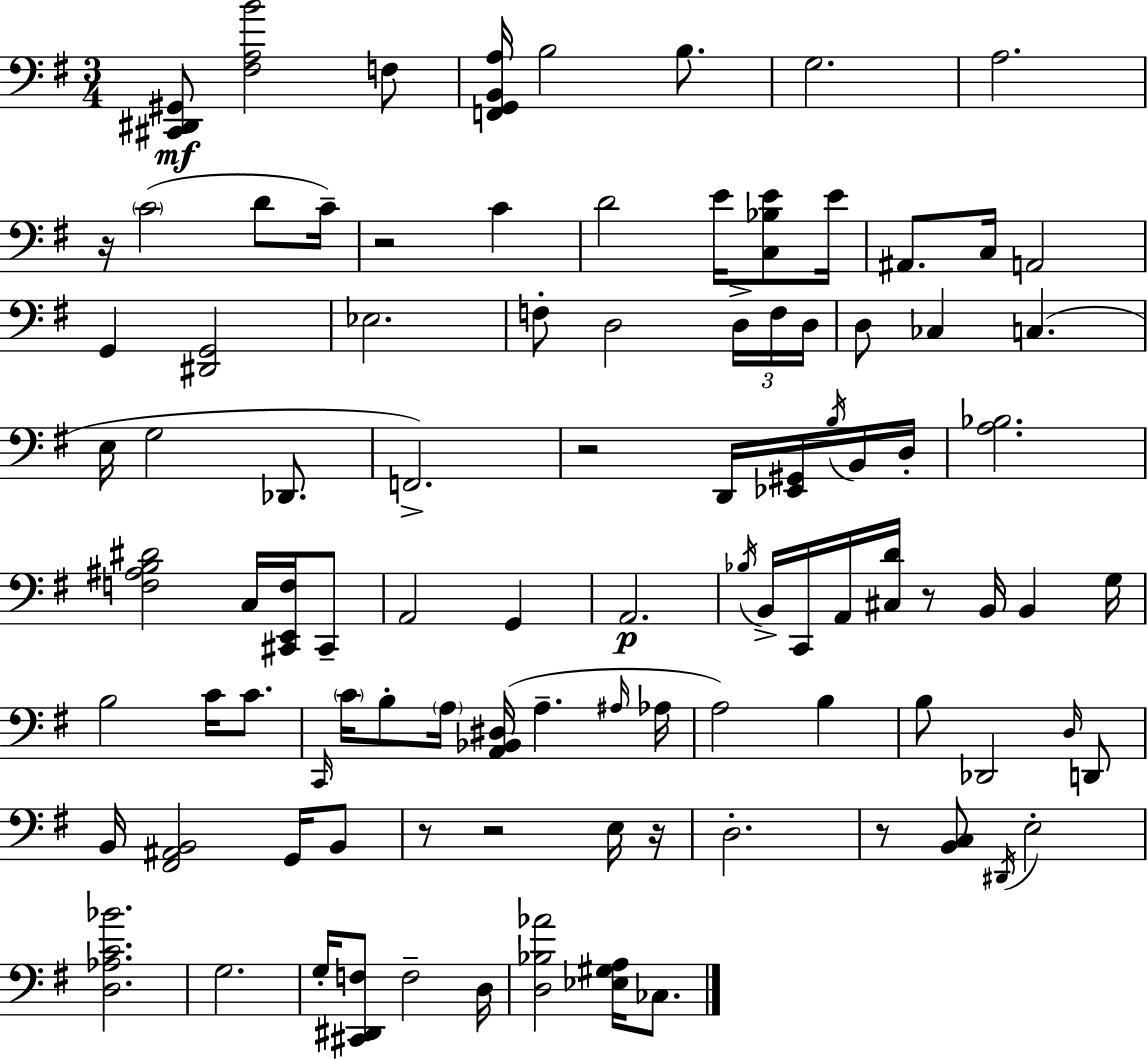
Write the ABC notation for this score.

X:1
T:
M:3/4
L:1/8
K:Em clef=bass
!mf![^C,,^D,,^G,,] [F,A,B]4 =F, | [=F,,G,,B,,A,]/2 B,4 B,3/2 | G,6 | A,6 |
z/2 (C4 D !tenuto!C/2) | z4 C2 | D4 E/2 [C,_B,E] E/2 | ^A,,3/2 C,/2 =A,,4 |
G,,2 [^D,,G,,]4 | _E,6 | .=F, D,4 (3!accent!D,/2 =F,/2 D,/2 | D, _C,2 (=C,3 |
E,/2 G,4 _D,,3/2 | !accent!=F,,6) | z4 D,,/2 [_E,,^G,,]/2 {/B,/2} B,,/2 .D,/2 | [A,_B,]6 |
[=F,^A,B,^D]4 C,/2 [^C,,E,,=F,]/2 !tenuto!^C,, | A,,4 G,,2 | !p!A,,6 | {/_B,/2} !accent!=B,,/2 C,,/2 A,,/2 [^C,D]/2 z =B,,/2 =B,,2 G,/2 |
B,4 C/2 C3/2 | {C,,/2} C/2 .B, A,/2 ([A,,_B,,^D,]/2 !tenuto!A,3 {^A,/2} _A,/2 | A,4) B,2 | B, _D,,4 {=D,/2} =D,, |
B,,/2 [F,,^A,,B,,]4 G,,/2 B,, | z z4 E,/2 z/2 | .D,6 | z [B,,C,] {/^D,,/2} .E,4 |
[D,_A,C_B]6 | G,6 | .G,/2 [^C,,^D,,=F,] !tenuto!=F,4 =D,/2 | [D,_B,_A]4 [_E,^G,=A,]/2 _C,3/2 |]